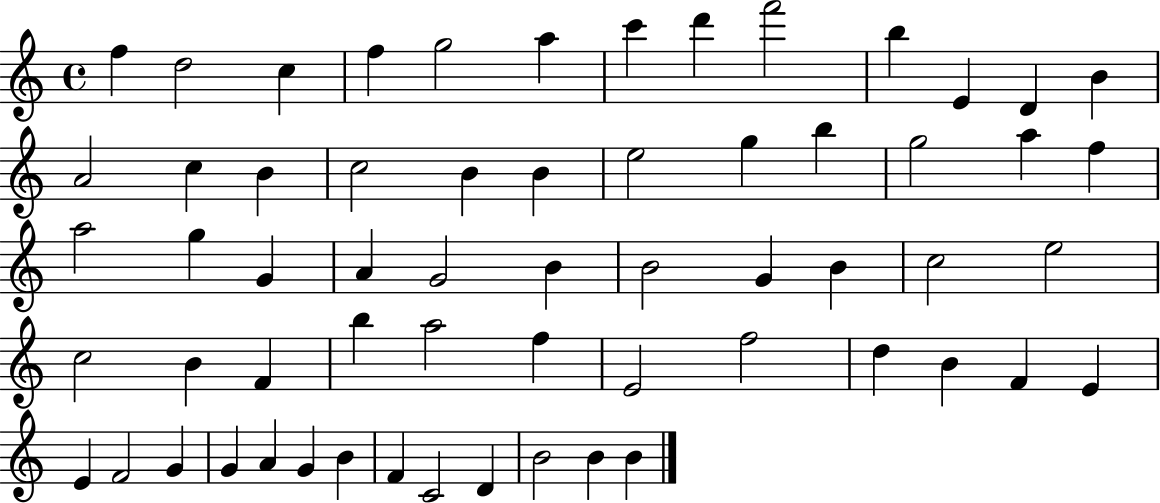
F5/q D5/h C5/q F5/q G5/h A5/q C6/q D6/q F6/h B5/q E4/q D4/q B4/q A4/h C5/q B4/q C5/h B4/q B4/q E5/h G5/q B5/q G5/h A5/q F5/q A5/h G5/q G4/q A4/q G4/h B4/q B4/h G4/q B4/q C5/h E5/h C5/h B4/q F4/q B5/q A5/h F5/q E4/h F5/h D5/q B4/q F4/q E4/q E4/q F4/h G4/q G4/q A4/q G4/q B4/q F4/q C4/h D4/q B4/h B4/q B4/q